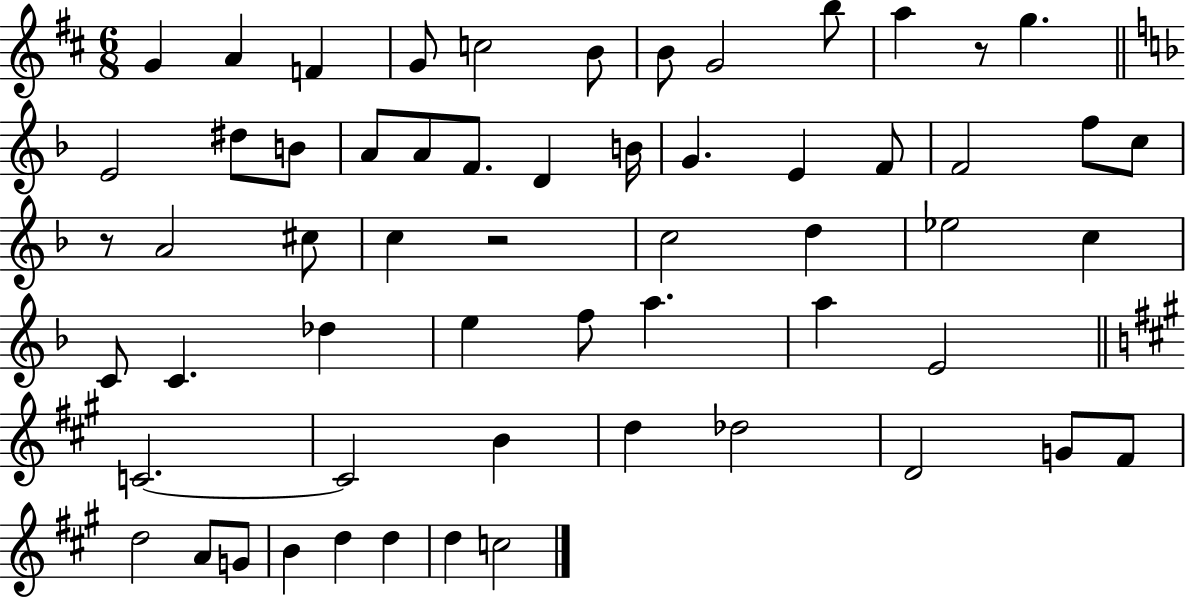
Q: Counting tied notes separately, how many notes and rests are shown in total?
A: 59